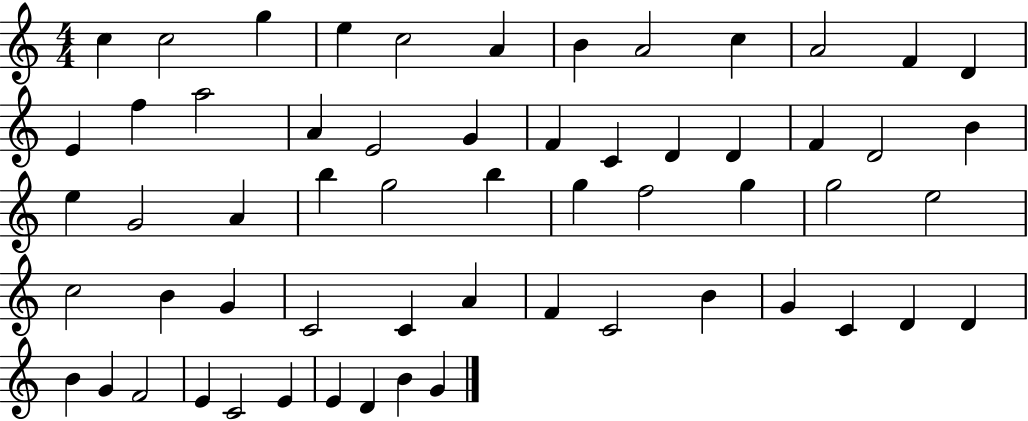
{
  \clef treble
  \numericTimeSignature
  \time 4/4
  \key c \major
  c''4 c''2 g''4 | e''4 c''2 a'4 | b'4 a'2 c''4 | a'2 f'4 d'4 | \break e'4 f''4 a''2 | a'4 e'2 g'4 | f'4 c'4 d'4 d'4 | f'4 d'2 b'4 | \break e''4 g'2 a'4 | b''4 g''2 b''4 | g''4 f''2 g''4 | g''2 e''2 | \break c''2 b'4 g'4 | c'2 c'4 a'4 | f'4 c'2 b'4 | g'4 c'4 d'4 d'4 | \break b'4 g'4 f'2 | e'4 c'2 e'4 | e'4 d'4 b'4 g'4 | \bar "|."
}